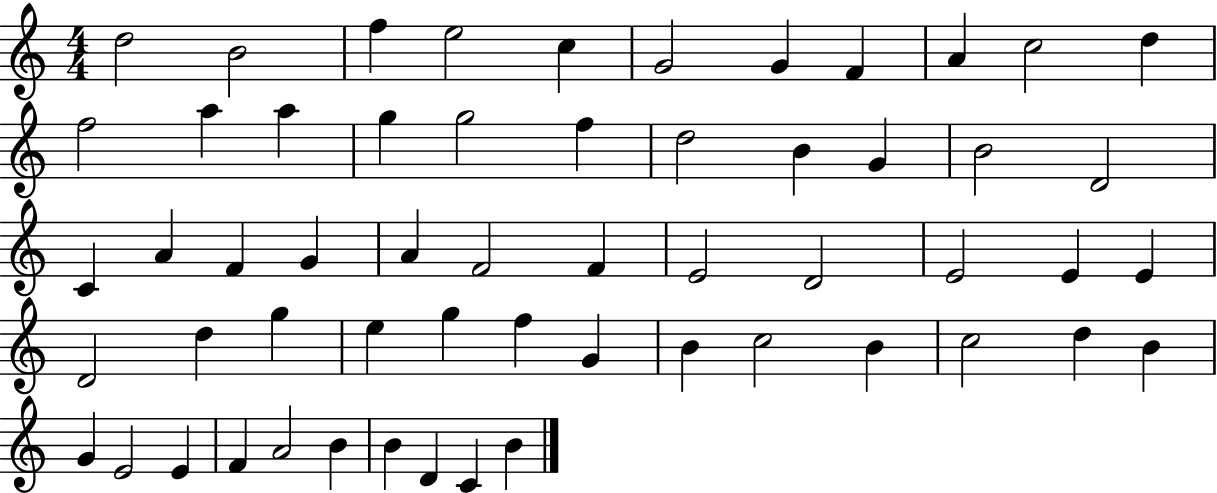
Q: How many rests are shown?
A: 0